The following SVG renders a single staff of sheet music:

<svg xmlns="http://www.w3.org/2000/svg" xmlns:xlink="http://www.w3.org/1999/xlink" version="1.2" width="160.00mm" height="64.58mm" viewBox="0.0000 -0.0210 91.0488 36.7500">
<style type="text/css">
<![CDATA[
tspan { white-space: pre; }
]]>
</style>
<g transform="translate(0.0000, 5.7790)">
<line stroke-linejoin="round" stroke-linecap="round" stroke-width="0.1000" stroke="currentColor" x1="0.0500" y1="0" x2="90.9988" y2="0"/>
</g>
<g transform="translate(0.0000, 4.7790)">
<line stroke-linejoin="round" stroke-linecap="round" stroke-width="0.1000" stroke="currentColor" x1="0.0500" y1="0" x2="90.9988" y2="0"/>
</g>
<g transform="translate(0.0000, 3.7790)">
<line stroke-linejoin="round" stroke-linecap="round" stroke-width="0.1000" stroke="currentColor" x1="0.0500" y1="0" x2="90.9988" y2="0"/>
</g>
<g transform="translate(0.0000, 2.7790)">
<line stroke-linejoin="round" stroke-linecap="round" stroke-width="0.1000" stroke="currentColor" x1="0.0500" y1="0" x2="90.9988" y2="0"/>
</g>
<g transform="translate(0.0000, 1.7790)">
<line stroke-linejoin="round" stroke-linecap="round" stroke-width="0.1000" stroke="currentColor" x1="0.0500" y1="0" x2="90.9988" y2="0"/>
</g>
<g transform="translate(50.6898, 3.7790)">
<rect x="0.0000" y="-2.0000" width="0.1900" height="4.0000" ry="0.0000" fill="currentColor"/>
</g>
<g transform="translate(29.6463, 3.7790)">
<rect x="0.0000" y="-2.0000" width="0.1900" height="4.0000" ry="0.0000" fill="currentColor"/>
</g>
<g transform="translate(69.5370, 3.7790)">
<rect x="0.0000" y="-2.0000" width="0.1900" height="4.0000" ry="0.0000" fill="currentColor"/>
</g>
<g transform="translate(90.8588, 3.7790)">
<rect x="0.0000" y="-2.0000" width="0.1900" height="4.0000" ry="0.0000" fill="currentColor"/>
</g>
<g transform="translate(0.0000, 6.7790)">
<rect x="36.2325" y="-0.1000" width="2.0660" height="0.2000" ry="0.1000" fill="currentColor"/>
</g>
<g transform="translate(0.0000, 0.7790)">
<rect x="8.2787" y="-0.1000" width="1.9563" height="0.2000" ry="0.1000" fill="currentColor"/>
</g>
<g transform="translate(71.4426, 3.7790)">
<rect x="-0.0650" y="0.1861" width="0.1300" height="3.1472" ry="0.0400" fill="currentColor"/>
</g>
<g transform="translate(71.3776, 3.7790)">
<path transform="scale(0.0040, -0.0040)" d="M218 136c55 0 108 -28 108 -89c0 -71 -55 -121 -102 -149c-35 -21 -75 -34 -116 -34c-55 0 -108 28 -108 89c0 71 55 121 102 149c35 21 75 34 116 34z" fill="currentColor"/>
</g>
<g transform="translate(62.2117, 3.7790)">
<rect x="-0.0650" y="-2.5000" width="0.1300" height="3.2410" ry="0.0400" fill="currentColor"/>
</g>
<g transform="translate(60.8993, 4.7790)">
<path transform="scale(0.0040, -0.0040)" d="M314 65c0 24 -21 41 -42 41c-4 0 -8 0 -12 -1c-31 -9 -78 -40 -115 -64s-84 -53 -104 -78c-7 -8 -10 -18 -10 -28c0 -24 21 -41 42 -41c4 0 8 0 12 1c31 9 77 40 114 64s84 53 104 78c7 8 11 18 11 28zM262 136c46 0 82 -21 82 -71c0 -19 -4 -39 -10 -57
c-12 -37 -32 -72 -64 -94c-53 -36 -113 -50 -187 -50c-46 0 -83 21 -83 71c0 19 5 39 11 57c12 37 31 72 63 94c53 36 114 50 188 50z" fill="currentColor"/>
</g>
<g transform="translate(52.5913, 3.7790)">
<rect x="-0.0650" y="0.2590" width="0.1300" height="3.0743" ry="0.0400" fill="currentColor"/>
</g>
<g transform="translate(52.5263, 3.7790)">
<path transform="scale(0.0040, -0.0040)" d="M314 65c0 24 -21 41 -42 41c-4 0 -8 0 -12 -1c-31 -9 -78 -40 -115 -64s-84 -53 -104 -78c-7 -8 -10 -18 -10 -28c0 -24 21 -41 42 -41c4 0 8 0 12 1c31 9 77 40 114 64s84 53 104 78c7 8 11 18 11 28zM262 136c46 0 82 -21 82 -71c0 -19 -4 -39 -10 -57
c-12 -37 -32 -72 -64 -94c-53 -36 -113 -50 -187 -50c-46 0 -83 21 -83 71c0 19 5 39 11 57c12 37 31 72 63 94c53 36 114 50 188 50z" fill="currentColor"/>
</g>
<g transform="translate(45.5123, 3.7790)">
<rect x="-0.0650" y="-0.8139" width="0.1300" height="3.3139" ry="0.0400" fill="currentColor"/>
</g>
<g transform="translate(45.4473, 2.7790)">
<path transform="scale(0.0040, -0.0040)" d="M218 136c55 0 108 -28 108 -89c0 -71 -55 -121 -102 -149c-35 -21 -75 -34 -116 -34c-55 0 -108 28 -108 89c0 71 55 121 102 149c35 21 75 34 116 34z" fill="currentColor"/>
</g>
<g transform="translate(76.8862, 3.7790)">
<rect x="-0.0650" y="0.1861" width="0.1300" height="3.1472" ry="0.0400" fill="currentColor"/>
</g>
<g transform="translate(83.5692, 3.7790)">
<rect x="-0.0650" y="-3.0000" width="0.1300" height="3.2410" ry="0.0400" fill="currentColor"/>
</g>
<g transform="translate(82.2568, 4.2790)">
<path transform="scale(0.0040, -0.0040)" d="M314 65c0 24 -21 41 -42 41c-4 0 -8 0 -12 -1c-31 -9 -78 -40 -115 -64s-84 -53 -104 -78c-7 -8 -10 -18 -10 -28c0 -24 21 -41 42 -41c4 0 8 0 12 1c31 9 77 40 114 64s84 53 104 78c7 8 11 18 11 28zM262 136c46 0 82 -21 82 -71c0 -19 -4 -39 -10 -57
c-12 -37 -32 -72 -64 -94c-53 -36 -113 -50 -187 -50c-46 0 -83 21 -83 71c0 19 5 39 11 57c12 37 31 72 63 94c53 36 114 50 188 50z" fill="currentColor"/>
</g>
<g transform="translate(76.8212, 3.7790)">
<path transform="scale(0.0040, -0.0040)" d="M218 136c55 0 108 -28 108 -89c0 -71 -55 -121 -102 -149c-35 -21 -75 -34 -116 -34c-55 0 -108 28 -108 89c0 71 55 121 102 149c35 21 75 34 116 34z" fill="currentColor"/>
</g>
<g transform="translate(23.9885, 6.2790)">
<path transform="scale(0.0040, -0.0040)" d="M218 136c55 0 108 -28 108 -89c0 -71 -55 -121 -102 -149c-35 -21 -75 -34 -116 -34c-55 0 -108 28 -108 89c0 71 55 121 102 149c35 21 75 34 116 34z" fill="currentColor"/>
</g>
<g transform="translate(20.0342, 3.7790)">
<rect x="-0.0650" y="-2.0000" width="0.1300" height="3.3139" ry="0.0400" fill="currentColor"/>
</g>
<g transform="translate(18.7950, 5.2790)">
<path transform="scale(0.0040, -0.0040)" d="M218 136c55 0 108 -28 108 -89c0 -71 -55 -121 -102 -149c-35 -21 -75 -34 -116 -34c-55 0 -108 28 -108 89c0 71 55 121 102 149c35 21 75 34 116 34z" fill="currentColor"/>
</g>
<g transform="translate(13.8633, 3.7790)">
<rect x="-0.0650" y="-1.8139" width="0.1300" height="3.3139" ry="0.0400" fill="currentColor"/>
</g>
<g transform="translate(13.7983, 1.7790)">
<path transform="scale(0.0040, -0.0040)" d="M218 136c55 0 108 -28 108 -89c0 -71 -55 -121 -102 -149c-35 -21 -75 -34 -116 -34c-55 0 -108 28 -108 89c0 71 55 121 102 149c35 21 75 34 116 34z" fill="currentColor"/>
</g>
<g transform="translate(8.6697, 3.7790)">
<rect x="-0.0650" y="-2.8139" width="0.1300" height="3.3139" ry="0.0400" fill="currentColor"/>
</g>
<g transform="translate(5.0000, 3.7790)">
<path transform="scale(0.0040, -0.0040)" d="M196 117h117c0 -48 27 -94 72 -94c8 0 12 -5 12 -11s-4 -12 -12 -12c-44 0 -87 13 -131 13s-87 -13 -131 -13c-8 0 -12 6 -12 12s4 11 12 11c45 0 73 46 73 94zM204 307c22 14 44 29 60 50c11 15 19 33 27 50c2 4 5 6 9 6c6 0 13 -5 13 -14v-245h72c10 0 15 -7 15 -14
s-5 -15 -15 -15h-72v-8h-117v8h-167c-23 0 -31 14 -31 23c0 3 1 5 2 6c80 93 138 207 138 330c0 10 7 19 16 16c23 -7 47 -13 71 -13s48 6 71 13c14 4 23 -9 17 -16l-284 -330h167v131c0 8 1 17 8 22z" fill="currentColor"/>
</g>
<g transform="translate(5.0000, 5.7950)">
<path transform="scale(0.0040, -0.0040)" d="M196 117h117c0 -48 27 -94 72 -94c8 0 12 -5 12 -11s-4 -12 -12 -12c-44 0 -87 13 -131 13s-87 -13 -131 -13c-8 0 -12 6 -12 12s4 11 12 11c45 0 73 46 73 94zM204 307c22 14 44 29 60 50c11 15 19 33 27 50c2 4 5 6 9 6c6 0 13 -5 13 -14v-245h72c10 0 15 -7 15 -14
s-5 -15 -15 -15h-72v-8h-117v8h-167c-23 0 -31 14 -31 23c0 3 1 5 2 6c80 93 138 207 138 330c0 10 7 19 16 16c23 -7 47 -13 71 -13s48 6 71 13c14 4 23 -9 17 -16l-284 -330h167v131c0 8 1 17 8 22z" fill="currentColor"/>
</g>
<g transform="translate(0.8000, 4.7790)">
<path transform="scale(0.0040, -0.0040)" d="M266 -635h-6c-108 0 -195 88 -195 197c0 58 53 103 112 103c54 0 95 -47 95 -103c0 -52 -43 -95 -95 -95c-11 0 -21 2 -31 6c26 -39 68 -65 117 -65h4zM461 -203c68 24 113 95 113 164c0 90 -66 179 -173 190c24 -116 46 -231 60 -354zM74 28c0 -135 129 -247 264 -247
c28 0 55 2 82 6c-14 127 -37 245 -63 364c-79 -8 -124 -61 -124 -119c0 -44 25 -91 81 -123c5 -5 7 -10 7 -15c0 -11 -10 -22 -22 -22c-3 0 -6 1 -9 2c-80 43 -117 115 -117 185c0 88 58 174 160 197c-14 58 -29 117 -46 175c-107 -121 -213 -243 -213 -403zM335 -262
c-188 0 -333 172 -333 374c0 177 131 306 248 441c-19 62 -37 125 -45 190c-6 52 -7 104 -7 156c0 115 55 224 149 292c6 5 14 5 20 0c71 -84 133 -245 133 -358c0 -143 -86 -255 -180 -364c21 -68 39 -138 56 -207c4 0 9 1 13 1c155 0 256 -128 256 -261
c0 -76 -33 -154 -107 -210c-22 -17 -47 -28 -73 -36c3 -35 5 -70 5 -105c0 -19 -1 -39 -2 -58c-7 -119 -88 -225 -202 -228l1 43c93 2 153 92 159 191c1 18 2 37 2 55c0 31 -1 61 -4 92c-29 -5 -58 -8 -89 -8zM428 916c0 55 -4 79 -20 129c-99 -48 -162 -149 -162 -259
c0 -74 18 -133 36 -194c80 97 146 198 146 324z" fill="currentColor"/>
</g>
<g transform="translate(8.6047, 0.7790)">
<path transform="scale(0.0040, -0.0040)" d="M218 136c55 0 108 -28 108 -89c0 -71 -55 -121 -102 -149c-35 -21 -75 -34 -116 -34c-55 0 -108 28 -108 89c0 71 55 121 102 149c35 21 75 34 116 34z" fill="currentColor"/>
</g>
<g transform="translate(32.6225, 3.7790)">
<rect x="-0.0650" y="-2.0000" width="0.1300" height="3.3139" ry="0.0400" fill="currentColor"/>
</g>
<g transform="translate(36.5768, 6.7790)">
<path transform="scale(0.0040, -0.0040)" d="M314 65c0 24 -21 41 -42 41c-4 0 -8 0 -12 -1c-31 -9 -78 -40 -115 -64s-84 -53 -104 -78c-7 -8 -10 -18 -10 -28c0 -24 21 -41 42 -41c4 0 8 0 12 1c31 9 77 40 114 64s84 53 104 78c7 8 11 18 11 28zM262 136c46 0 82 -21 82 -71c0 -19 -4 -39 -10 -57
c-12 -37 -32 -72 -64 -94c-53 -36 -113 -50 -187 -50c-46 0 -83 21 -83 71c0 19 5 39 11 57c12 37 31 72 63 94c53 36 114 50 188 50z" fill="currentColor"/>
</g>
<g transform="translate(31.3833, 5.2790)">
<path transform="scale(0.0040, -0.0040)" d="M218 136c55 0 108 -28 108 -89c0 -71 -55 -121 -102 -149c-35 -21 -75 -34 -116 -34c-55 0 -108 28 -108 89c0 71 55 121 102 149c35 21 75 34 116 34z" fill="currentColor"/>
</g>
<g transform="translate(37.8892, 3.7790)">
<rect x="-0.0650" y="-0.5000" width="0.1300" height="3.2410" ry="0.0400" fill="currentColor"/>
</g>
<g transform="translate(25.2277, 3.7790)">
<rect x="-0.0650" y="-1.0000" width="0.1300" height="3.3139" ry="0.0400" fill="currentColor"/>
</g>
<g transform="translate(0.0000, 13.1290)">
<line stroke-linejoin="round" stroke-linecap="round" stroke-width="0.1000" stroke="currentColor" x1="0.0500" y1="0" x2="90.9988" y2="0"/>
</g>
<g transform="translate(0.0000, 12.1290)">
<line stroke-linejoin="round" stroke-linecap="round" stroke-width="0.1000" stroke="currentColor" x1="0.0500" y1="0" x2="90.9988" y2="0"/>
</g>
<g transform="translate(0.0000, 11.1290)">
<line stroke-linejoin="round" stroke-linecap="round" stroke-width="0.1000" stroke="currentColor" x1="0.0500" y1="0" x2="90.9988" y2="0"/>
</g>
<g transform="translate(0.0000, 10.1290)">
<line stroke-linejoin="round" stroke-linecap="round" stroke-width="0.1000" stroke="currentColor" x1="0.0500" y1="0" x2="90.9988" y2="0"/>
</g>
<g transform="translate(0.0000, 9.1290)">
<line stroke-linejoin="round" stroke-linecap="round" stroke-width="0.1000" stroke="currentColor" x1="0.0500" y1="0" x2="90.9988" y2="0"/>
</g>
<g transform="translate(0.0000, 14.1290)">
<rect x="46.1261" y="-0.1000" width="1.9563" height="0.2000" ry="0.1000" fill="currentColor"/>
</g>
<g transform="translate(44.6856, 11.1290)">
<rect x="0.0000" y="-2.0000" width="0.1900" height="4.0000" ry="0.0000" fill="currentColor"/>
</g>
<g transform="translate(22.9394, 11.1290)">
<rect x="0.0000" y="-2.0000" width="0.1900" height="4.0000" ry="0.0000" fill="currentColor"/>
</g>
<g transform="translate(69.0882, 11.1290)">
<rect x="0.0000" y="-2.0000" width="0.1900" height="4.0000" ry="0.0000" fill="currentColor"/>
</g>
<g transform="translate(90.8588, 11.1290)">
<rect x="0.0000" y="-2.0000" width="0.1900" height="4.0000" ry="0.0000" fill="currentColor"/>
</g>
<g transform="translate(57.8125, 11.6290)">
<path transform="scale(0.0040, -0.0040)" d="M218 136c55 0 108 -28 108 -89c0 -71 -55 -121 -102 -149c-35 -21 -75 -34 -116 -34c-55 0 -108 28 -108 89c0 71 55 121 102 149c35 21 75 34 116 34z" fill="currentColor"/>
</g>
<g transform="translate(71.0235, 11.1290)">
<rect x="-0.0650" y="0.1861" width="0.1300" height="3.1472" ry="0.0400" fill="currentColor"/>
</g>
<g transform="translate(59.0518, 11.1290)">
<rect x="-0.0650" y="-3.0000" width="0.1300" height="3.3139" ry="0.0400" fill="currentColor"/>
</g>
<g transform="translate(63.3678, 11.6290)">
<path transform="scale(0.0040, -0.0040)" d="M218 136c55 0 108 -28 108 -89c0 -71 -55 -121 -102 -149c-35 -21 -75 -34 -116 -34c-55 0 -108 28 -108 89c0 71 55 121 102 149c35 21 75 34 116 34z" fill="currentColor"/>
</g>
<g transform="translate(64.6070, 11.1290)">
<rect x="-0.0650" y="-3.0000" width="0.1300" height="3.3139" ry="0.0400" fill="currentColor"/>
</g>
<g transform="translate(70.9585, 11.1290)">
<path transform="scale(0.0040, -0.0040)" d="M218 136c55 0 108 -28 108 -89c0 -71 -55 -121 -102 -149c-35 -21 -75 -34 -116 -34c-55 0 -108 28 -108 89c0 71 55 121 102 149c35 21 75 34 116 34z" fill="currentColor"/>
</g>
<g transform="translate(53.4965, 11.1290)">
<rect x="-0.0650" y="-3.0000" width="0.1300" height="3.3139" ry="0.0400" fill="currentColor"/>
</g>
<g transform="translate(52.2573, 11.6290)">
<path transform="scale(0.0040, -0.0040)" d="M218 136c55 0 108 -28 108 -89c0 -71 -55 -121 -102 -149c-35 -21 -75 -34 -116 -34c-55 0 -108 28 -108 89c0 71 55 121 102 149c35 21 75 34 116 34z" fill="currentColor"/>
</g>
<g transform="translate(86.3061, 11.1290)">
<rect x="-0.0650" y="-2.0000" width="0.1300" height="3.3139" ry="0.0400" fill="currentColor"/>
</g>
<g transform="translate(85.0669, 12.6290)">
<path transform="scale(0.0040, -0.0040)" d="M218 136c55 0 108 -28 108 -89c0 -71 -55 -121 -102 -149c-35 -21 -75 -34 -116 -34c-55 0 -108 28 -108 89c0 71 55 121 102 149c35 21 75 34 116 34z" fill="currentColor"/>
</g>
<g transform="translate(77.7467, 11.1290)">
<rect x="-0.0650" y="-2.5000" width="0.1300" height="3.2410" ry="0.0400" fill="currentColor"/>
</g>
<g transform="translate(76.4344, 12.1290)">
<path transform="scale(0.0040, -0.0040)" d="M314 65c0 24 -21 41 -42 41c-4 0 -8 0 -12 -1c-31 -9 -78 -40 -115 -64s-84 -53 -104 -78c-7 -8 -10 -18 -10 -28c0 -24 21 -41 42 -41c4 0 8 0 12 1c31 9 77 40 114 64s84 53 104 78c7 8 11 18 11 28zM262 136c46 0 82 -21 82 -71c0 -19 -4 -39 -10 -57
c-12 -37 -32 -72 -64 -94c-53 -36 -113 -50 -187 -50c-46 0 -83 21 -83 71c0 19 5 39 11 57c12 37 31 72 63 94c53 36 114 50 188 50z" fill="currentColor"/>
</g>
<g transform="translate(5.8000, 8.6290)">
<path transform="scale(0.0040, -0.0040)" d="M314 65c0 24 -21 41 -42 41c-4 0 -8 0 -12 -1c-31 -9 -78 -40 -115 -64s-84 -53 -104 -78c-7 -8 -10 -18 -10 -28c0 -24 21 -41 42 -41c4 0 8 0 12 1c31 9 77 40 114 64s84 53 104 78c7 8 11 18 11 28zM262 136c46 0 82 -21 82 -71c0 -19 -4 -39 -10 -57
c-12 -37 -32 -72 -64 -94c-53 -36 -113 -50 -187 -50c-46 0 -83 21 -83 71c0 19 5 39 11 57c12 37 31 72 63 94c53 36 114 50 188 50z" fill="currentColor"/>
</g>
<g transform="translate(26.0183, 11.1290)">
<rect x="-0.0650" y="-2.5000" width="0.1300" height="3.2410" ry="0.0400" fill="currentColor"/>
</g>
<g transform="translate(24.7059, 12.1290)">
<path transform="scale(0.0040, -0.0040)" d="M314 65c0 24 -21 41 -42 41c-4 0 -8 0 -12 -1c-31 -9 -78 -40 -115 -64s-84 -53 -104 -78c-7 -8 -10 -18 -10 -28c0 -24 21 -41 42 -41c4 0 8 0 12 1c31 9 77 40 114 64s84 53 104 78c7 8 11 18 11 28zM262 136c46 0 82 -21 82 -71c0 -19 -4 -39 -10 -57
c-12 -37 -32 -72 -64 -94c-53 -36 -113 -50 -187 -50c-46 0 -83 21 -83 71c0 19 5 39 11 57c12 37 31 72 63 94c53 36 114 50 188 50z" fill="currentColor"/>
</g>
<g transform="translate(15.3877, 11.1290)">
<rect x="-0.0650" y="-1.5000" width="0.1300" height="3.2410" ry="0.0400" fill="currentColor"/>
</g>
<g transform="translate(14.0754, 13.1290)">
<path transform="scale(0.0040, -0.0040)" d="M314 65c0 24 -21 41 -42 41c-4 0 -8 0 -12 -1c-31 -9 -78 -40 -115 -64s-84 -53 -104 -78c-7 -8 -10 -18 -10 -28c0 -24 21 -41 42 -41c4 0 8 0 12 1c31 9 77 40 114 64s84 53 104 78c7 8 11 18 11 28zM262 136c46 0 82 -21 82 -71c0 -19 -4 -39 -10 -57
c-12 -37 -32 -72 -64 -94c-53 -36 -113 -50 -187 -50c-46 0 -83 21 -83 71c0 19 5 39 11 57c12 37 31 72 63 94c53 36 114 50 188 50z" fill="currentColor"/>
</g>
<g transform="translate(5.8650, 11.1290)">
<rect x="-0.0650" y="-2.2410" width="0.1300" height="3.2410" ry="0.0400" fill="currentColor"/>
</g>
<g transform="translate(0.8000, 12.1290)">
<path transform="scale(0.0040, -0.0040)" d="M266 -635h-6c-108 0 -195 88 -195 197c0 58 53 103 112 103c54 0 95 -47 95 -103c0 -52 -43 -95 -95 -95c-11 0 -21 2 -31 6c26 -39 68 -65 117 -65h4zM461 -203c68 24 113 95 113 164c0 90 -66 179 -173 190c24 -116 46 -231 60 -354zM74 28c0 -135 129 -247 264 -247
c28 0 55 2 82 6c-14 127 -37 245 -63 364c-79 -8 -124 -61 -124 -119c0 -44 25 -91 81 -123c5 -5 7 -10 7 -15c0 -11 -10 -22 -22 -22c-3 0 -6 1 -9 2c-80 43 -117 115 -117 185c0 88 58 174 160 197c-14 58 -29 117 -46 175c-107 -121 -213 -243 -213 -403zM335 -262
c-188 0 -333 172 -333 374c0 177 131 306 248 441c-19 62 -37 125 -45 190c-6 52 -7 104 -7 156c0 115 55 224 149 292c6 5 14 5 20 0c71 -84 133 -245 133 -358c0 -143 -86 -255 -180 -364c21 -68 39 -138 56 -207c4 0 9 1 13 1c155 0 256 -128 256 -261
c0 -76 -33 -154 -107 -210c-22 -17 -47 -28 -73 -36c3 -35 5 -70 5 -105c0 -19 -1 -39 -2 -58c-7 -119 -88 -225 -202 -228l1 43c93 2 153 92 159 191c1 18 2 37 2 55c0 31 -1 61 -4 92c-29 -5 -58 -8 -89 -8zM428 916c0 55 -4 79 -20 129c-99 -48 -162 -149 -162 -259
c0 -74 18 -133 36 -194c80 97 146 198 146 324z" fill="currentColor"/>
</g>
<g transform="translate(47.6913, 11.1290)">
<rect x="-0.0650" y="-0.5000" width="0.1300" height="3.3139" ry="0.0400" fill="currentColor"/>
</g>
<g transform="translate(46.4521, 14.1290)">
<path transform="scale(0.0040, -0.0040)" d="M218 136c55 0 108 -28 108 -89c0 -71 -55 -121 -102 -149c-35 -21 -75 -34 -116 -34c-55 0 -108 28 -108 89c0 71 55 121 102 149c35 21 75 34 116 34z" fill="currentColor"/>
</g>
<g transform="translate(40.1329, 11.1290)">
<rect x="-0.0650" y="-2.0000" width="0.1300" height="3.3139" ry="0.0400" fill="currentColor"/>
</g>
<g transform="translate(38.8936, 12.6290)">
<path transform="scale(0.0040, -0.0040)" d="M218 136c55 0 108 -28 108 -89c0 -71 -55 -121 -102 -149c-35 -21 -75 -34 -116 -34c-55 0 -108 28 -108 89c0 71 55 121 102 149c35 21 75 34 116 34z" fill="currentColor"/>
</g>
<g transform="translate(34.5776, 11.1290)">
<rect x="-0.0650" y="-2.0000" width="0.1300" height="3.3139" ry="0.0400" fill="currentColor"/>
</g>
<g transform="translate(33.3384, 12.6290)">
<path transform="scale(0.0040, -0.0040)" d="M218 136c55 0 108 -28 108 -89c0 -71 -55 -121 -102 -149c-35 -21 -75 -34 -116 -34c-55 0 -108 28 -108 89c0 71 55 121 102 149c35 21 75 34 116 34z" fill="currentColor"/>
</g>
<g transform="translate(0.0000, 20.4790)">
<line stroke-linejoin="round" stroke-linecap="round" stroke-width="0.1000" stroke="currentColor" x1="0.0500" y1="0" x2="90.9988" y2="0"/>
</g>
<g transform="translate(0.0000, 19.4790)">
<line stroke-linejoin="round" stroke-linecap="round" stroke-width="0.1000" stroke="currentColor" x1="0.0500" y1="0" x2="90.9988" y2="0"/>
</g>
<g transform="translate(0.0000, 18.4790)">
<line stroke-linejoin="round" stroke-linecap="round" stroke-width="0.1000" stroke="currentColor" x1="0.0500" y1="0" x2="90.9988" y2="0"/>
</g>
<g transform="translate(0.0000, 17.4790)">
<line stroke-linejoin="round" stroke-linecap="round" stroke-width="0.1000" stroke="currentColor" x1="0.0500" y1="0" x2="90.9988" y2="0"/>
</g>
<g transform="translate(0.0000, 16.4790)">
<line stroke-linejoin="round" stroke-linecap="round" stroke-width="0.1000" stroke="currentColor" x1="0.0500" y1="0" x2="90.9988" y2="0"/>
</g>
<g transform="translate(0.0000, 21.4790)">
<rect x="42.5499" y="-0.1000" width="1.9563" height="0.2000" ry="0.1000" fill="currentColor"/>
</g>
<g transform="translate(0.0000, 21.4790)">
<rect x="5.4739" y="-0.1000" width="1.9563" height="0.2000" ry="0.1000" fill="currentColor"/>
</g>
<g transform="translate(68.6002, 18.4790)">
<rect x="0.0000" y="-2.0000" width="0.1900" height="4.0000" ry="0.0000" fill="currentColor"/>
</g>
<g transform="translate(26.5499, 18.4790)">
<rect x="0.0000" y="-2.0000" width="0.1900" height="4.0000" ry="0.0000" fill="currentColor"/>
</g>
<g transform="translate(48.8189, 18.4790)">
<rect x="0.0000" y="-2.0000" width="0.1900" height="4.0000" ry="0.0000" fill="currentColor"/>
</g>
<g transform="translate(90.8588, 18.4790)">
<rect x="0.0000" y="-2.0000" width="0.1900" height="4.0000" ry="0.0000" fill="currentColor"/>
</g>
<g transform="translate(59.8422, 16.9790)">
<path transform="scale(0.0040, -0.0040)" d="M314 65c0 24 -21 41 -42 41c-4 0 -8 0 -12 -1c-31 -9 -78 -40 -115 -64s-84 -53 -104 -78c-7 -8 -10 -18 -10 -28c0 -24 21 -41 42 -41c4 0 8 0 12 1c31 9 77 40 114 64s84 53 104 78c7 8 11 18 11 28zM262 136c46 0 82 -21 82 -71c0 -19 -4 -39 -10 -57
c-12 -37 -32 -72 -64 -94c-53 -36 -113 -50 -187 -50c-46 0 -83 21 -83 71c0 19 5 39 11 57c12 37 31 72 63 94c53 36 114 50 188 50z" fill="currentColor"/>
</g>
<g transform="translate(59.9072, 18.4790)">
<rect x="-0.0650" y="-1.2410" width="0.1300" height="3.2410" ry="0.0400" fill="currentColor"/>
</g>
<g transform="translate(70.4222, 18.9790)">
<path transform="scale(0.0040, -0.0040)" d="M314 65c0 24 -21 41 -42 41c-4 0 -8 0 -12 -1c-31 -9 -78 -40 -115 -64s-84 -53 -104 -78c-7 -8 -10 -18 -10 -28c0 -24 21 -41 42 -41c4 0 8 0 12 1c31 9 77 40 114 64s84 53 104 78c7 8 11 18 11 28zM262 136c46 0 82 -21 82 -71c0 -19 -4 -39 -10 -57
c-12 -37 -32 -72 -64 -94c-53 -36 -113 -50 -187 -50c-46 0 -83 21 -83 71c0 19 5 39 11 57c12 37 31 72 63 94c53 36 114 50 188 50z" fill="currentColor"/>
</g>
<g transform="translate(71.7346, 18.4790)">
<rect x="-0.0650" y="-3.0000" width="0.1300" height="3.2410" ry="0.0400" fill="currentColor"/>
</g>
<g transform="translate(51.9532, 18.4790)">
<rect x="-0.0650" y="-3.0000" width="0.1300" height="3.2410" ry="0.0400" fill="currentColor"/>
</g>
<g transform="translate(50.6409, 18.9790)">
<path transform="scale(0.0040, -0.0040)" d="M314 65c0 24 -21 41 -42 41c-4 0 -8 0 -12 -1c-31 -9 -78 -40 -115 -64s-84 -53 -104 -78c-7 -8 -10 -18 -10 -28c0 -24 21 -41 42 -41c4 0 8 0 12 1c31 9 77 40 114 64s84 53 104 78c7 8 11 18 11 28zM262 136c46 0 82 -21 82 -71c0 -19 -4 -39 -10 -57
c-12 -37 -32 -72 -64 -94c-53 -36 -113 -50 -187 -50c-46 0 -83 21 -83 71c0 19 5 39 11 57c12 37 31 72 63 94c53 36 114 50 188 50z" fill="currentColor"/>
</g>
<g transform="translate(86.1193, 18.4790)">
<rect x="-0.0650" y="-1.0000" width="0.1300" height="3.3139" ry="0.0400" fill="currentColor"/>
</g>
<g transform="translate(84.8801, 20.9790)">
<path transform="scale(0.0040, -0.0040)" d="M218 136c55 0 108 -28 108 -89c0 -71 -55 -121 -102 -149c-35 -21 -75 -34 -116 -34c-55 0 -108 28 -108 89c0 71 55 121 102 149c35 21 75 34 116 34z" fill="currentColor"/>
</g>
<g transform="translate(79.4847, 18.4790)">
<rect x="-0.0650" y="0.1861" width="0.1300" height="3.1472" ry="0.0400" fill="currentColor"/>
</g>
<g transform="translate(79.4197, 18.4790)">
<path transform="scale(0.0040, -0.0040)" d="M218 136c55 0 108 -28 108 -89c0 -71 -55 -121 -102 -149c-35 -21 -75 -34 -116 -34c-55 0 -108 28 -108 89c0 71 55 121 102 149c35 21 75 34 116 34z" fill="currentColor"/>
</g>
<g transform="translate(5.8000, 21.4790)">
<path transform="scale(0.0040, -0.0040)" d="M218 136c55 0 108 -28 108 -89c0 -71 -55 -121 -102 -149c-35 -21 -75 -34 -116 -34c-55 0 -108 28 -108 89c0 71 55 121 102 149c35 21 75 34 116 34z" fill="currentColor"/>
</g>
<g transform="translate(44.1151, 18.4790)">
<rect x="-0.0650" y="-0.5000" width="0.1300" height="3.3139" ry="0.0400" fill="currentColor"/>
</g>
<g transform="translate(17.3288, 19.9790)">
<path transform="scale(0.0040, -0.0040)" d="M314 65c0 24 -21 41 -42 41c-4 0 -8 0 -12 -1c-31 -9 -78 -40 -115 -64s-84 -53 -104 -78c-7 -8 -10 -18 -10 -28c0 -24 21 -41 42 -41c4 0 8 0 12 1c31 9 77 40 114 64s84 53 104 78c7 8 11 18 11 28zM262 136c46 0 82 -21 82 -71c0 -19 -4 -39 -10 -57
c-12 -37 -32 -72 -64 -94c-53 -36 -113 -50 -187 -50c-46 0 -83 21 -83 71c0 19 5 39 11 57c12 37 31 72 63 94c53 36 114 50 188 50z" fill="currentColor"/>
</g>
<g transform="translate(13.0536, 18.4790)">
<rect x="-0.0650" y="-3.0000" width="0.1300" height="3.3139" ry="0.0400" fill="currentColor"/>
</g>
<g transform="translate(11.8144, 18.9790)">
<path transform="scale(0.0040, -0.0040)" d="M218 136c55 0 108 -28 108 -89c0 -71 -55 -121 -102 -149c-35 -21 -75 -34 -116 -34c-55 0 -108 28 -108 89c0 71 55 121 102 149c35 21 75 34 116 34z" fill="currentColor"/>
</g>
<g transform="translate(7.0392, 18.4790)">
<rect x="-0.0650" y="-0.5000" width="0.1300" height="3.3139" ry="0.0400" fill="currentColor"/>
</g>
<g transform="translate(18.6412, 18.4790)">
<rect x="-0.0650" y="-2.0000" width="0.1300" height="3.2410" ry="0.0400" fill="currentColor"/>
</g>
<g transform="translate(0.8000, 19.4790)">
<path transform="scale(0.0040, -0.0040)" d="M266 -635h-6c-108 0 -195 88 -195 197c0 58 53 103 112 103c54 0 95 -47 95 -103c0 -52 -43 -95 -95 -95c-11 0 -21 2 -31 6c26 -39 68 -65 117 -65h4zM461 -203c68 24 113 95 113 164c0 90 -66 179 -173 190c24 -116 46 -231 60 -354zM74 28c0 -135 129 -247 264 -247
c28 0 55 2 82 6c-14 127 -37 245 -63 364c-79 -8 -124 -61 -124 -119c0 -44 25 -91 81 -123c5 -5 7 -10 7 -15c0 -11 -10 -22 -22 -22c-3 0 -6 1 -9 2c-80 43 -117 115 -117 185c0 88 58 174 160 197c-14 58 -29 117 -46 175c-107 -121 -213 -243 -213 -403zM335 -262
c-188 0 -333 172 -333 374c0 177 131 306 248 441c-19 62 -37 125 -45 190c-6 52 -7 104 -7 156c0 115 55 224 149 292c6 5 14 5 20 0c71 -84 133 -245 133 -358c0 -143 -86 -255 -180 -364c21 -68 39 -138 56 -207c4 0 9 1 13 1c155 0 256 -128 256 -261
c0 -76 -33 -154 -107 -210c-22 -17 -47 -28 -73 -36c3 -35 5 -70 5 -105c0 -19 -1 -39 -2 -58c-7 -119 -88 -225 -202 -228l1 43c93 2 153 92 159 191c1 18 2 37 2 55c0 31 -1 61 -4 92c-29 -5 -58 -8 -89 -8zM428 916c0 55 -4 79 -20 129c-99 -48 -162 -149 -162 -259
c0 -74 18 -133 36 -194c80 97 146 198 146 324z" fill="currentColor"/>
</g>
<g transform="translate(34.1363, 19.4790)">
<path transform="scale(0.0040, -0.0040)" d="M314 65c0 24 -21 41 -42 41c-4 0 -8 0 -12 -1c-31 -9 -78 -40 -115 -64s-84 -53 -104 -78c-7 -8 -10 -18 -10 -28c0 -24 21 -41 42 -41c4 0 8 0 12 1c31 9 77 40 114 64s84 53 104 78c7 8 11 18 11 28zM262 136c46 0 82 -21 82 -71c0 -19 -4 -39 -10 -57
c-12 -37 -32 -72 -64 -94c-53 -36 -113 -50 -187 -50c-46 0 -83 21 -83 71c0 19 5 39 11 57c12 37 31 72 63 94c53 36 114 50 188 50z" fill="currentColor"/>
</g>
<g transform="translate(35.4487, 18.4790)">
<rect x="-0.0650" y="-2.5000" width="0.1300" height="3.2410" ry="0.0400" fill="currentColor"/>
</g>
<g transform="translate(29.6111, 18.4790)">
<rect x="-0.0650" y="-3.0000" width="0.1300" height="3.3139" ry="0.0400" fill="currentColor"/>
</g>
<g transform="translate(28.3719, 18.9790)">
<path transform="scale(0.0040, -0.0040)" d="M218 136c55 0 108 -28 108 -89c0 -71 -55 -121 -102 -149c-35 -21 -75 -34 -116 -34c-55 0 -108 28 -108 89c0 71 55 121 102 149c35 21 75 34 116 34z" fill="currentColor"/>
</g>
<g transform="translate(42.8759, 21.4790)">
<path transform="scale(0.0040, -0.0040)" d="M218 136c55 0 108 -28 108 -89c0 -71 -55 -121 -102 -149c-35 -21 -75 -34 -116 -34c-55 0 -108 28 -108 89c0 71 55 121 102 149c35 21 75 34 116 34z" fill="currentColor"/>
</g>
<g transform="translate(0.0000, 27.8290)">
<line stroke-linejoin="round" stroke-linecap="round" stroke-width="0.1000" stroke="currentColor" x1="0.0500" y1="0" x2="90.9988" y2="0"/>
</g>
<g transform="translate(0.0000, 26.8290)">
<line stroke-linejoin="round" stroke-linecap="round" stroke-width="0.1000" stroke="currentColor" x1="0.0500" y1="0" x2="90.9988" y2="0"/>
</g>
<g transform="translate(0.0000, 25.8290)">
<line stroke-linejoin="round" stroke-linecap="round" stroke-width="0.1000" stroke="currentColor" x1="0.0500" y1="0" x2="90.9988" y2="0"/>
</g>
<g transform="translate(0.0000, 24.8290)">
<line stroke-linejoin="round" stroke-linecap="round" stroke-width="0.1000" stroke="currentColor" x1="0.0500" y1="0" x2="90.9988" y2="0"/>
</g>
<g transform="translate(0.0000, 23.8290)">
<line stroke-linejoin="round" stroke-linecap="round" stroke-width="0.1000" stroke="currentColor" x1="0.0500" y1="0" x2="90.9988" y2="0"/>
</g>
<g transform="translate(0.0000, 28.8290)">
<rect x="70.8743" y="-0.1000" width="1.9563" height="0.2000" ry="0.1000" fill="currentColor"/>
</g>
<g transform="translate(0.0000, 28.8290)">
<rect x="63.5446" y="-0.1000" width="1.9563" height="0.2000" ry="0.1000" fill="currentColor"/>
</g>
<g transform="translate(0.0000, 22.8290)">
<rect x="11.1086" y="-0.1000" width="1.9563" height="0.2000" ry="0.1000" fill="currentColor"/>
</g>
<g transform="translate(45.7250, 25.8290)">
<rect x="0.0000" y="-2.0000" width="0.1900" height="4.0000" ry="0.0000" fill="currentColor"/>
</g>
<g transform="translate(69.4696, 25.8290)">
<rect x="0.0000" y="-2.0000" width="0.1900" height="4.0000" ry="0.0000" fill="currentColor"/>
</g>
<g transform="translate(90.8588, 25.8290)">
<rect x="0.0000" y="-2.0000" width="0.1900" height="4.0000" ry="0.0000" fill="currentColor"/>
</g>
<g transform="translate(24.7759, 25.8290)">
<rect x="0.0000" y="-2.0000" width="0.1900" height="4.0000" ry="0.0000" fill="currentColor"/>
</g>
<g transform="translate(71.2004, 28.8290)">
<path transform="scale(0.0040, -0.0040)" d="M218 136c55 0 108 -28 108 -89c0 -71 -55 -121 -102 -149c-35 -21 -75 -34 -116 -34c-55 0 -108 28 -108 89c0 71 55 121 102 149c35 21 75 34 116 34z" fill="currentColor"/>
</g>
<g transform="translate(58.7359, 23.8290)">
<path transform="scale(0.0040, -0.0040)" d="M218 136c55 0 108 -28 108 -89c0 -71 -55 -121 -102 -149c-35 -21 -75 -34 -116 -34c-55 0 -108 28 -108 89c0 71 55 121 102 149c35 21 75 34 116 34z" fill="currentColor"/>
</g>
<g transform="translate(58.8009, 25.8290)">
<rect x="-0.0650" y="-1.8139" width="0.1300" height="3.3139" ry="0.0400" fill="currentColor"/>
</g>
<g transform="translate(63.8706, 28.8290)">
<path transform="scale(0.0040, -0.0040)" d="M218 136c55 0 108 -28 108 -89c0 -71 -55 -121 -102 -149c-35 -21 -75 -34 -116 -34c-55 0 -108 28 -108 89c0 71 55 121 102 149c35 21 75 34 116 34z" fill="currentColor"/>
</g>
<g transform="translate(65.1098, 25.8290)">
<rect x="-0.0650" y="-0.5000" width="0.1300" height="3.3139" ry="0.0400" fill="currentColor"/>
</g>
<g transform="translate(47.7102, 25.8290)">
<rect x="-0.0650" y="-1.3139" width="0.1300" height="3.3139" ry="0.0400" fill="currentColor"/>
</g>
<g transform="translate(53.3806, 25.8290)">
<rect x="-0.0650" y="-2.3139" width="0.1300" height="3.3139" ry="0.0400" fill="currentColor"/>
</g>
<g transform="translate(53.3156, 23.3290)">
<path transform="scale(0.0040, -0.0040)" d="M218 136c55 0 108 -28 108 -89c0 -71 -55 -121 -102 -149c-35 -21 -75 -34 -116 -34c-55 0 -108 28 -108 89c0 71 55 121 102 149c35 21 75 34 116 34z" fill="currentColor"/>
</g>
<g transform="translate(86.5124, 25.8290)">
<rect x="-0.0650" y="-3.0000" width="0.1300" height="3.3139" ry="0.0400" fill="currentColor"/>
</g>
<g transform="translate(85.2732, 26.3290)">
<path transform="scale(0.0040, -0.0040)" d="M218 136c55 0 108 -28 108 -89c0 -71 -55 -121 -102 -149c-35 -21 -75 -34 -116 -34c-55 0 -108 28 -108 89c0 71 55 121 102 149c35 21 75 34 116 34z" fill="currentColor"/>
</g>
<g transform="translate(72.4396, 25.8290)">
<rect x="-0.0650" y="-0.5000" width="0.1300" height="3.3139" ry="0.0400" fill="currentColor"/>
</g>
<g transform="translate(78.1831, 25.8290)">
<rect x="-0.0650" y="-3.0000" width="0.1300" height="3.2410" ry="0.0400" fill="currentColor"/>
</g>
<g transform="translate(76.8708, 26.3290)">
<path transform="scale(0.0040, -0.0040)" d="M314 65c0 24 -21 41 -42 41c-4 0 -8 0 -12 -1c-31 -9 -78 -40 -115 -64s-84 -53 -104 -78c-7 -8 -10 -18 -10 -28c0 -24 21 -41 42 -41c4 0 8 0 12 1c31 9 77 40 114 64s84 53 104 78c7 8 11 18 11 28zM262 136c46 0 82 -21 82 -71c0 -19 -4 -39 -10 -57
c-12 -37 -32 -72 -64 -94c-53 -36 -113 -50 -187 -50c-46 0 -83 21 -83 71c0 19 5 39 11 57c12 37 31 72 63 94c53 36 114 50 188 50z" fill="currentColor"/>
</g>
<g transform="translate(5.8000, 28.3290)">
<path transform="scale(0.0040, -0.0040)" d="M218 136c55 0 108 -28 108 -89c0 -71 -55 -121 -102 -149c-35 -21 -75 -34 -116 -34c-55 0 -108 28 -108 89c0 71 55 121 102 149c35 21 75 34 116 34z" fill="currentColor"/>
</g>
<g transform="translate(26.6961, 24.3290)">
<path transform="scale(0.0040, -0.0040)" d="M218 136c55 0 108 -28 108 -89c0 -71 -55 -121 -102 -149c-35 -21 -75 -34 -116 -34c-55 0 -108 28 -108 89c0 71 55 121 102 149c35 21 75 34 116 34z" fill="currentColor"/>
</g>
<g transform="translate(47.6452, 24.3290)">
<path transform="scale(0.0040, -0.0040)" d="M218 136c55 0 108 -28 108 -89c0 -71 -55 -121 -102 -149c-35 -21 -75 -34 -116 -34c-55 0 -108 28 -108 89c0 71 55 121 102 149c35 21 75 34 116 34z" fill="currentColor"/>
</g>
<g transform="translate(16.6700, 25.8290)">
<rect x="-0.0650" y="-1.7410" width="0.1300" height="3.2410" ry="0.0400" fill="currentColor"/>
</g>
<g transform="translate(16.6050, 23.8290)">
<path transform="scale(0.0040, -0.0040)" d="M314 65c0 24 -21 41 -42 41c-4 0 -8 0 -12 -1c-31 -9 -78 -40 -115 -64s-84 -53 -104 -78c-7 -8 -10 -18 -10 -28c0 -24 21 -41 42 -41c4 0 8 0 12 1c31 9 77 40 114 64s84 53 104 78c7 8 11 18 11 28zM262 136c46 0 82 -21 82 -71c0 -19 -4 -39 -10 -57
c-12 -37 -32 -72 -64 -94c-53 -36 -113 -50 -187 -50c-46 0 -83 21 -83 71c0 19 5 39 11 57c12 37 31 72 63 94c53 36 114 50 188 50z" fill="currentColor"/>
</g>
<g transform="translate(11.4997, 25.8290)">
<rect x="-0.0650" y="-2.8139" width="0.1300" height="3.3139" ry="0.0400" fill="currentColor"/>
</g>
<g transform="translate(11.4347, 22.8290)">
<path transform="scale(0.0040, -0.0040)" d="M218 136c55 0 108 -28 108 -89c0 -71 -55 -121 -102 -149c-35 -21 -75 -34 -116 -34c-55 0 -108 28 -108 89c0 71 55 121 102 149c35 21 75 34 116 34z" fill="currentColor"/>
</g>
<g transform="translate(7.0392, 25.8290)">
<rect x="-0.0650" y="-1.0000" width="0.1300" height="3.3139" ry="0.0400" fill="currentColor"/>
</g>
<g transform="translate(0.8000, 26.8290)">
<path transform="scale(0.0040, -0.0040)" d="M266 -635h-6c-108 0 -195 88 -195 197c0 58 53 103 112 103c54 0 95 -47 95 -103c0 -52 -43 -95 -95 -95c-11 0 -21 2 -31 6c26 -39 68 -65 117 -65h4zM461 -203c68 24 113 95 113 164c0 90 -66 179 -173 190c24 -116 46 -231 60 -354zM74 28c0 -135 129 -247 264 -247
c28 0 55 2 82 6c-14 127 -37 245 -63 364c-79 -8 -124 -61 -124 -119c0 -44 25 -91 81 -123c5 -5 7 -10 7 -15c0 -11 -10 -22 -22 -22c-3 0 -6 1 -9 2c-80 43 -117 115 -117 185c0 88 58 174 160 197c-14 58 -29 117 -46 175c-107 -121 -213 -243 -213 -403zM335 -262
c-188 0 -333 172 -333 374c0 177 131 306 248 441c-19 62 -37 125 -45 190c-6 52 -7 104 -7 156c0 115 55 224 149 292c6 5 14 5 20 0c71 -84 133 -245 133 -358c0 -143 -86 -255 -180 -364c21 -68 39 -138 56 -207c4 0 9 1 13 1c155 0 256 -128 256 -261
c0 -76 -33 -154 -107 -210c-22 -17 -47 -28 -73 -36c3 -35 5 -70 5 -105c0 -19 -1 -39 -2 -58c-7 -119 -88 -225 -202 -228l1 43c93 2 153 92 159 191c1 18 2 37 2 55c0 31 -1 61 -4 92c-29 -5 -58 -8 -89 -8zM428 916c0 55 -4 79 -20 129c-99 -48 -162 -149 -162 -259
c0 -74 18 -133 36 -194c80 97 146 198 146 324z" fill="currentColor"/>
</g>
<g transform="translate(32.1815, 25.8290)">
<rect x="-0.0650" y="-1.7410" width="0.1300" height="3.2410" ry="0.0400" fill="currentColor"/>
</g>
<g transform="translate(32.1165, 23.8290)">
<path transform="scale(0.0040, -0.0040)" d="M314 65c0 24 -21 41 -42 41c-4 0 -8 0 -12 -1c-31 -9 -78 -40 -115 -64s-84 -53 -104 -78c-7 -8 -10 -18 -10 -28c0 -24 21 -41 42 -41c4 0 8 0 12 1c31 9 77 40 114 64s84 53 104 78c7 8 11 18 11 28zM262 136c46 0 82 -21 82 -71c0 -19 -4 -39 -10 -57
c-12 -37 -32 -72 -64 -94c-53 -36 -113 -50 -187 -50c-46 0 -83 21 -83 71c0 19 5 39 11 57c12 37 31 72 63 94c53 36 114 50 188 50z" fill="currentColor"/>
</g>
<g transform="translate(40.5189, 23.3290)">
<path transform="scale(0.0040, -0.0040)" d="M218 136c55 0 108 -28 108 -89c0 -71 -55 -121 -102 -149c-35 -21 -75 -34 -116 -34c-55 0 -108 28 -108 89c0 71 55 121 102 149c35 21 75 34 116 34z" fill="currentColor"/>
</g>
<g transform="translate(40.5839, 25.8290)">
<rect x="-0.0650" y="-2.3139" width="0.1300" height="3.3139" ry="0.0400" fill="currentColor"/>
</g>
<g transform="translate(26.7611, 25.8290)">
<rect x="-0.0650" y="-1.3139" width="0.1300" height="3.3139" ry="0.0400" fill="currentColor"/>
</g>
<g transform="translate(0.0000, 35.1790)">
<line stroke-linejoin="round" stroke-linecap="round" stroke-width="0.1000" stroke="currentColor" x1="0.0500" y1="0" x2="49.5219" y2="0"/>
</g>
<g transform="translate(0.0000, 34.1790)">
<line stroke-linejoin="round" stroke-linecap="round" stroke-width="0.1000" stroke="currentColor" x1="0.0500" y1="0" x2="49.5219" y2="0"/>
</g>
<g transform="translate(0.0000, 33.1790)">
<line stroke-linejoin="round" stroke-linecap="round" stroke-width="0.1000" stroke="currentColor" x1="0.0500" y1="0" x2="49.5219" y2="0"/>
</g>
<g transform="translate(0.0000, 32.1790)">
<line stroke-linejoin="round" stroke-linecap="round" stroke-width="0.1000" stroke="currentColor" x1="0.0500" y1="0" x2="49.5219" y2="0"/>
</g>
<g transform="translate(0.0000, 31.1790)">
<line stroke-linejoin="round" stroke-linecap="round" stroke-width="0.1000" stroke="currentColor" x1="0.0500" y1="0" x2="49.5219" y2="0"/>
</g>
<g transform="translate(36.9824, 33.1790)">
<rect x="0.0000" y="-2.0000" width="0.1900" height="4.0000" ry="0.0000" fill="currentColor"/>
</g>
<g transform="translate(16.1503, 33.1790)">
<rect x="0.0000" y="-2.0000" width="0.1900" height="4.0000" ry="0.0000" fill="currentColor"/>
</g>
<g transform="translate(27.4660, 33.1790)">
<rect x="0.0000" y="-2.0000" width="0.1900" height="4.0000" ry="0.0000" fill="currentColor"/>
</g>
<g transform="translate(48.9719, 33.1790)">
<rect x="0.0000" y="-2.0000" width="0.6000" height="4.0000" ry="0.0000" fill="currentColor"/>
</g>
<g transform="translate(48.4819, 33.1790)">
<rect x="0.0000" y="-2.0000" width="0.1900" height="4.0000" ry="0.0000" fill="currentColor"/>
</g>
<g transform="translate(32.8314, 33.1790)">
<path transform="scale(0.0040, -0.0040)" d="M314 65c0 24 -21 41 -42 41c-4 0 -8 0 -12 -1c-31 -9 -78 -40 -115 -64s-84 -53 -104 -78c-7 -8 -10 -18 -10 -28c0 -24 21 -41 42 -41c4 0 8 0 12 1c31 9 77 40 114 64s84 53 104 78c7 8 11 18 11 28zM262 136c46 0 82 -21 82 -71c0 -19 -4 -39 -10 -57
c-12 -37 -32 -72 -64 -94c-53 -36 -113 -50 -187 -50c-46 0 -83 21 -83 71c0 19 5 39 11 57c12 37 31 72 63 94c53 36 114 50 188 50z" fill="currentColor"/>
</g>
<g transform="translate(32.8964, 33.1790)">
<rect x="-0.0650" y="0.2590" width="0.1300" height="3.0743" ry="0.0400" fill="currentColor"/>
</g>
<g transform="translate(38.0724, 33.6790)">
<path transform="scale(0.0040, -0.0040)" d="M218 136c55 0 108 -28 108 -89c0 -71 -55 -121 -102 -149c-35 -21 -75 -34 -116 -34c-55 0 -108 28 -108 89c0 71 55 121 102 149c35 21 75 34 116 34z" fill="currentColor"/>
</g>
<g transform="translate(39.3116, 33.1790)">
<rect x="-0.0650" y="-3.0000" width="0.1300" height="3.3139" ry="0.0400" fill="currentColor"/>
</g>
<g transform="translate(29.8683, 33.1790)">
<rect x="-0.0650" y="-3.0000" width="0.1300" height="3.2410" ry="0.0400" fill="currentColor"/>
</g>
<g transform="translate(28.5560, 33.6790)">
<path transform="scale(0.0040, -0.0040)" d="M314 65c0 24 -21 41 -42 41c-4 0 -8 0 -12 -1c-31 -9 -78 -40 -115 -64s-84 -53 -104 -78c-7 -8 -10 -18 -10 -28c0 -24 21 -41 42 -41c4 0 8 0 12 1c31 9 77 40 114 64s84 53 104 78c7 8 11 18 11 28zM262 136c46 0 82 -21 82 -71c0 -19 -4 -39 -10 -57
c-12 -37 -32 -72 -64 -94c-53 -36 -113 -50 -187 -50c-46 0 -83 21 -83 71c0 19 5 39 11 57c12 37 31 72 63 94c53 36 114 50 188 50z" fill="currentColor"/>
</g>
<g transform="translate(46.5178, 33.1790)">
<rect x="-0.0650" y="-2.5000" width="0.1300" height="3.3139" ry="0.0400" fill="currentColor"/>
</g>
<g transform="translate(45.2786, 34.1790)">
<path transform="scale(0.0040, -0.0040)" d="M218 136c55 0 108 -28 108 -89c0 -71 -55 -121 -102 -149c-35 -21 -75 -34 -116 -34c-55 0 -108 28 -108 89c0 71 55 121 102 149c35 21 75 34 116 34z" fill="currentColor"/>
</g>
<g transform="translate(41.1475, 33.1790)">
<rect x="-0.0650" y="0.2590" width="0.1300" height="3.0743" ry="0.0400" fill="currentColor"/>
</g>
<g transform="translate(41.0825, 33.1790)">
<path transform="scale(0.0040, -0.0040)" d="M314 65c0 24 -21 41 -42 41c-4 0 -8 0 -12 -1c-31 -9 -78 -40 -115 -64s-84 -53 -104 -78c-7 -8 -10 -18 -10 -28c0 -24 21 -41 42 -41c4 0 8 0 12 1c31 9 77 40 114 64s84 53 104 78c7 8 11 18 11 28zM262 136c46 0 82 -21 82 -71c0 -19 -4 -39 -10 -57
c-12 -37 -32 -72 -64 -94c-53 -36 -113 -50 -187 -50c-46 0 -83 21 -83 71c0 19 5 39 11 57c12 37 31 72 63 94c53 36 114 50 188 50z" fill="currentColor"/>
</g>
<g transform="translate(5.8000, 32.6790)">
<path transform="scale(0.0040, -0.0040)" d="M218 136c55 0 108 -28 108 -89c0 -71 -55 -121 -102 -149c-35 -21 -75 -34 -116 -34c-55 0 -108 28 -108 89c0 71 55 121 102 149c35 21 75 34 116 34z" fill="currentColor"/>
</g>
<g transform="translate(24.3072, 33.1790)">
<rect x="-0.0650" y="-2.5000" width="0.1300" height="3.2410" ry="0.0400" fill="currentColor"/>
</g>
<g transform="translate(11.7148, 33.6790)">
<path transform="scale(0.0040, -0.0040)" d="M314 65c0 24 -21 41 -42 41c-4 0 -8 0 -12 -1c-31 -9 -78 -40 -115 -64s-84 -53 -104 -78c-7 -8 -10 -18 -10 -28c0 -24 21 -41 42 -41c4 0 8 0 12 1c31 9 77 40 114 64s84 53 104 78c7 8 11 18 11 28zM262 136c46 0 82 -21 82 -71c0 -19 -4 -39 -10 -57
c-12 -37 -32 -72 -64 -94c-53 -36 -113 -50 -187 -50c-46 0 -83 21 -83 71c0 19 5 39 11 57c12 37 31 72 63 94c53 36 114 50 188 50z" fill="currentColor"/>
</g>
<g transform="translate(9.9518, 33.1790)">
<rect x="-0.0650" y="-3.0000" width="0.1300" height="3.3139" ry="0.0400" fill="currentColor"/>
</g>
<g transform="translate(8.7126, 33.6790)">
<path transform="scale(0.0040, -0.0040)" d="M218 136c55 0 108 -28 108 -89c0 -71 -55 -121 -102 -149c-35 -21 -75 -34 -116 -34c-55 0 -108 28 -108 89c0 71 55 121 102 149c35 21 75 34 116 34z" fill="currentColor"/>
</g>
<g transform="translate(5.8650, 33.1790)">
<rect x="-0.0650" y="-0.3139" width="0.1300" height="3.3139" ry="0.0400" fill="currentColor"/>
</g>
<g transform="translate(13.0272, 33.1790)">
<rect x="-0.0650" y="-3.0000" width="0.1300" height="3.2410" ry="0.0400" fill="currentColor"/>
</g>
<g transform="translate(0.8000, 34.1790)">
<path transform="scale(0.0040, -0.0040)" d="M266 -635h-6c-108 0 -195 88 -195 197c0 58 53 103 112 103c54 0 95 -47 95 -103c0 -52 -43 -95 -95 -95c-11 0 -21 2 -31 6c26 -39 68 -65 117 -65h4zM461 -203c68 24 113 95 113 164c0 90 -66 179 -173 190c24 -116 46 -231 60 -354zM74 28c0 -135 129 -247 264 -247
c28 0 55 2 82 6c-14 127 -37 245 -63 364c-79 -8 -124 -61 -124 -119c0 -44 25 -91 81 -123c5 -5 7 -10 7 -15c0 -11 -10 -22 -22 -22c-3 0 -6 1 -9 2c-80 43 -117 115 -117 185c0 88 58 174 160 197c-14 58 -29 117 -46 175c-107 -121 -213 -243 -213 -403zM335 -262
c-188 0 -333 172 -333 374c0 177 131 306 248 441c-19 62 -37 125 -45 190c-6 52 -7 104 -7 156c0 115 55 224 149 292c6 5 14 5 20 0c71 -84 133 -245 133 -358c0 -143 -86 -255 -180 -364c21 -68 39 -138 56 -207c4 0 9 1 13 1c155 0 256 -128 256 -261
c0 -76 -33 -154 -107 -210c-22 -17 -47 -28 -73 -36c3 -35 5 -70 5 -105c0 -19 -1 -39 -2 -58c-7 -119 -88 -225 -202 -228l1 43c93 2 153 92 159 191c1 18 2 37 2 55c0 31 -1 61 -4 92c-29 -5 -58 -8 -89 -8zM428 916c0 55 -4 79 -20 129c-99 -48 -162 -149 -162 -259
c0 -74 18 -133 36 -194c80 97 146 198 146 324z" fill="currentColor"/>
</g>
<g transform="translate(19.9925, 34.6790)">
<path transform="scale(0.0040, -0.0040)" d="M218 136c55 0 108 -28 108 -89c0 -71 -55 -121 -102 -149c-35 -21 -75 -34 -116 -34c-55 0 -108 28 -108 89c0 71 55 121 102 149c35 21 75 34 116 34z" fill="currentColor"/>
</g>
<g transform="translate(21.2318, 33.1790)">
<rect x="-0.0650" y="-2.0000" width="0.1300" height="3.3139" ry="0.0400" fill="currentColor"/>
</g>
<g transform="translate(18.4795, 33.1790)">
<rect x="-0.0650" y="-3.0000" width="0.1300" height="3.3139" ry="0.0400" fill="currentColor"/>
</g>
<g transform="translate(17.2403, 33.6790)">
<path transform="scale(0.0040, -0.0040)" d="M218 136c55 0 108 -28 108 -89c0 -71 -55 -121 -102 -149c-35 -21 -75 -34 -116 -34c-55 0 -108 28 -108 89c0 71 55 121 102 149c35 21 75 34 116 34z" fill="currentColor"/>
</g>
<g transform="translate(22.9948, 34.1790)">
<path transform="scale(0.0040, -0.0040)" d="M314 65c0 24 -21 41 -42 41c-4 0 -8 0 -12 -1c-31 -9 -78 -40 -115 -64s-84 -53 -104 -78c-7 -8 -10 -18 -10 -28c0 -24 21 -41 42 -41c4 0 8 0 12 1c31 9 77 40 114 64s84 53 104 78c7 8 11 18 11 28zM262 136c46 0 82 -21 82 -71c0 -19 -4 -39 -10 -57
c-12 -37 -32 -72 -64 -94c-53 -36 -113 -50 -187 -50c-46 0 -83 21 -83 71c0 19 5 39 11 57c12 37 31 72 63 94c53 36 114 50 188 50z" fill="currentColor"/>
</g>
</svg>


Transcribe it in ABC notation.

X:1
T:
M:4/4
L:1/8
K:C
a2 f2 F2 D2 | F2 C4 d2 | B4 G4 | B2 B2 A4 |
g4 E4 | G4 F2 F2 | C2 A2 A2 A2 | B2 G4 F2 |
C2 A2 F4 | A2 G4 C2 | A4 e4 | A4 B2 D2 |
D2 a2 f4 | e2 f4 g2 | e2 g2 f2 C2 | C2 A4 A2 |
c2 A2 A4 | A2 F2 G4 | A4 B4 | A2 B4 G2 |]